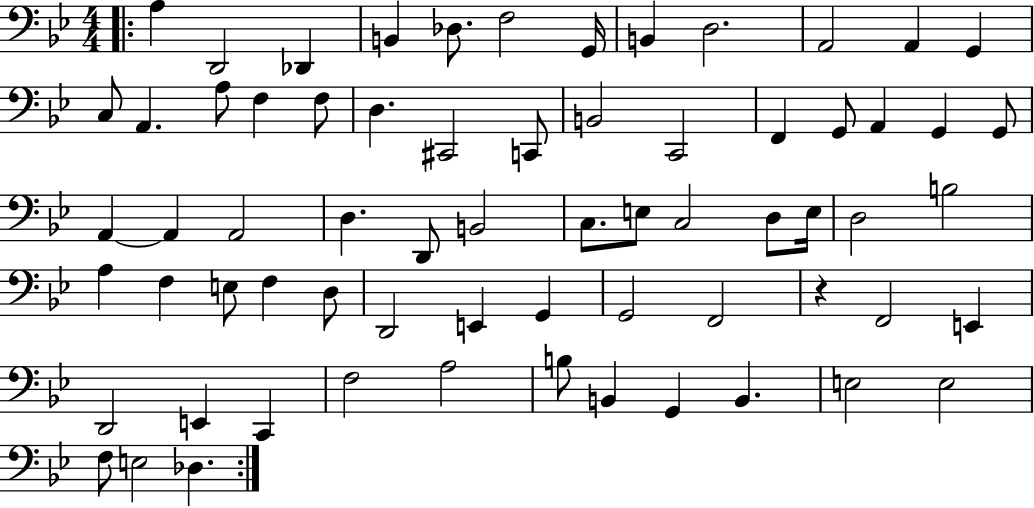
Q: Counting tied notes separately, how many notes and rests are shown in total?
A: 67